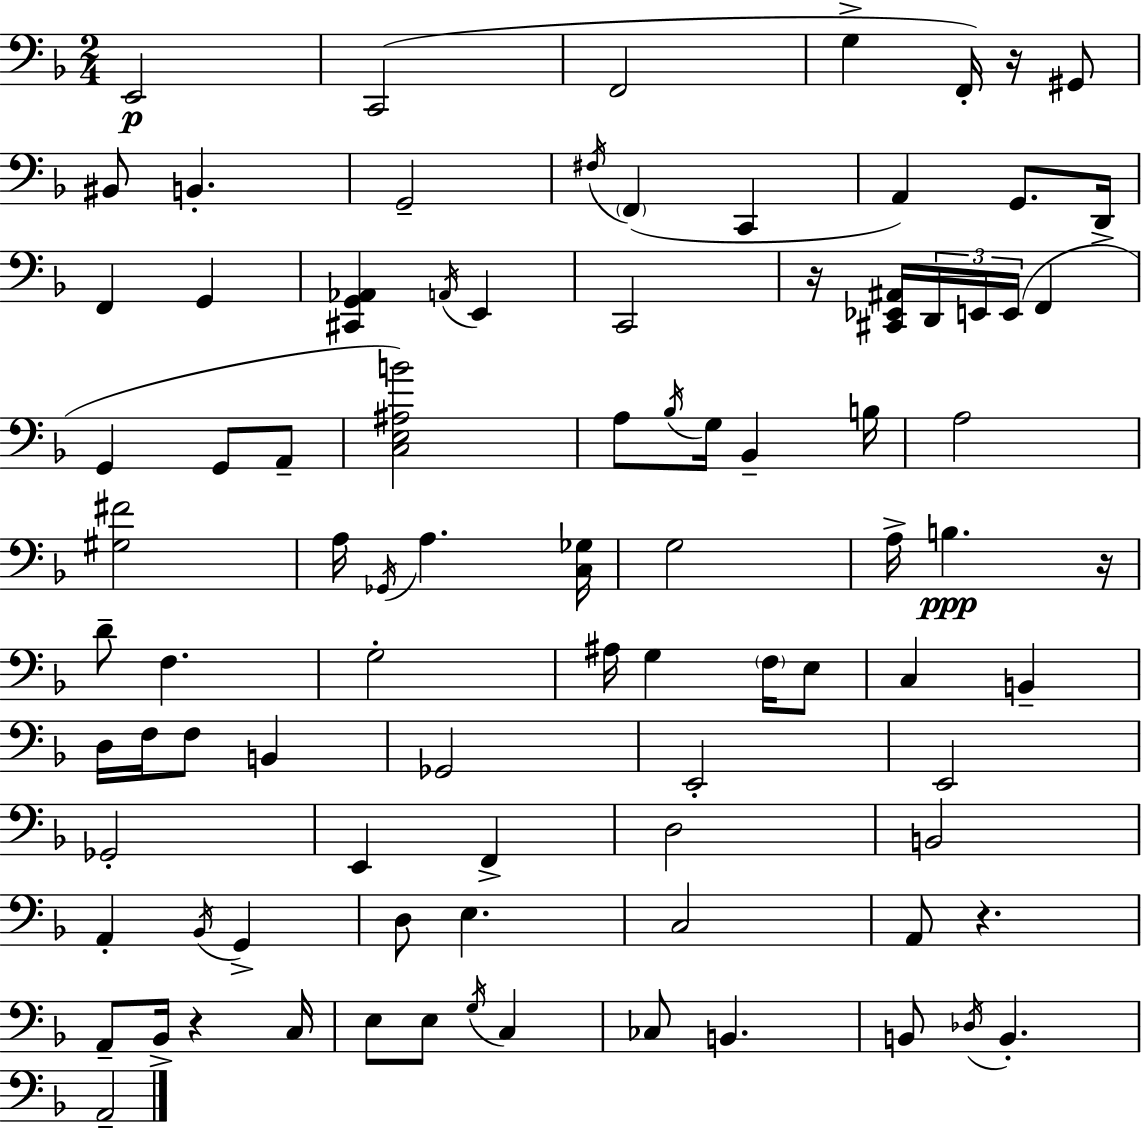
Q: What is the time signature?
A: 2/4